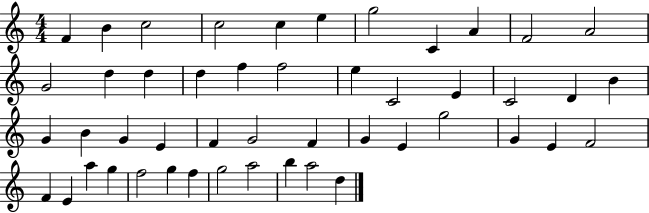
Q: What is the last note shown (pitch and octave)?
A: D5